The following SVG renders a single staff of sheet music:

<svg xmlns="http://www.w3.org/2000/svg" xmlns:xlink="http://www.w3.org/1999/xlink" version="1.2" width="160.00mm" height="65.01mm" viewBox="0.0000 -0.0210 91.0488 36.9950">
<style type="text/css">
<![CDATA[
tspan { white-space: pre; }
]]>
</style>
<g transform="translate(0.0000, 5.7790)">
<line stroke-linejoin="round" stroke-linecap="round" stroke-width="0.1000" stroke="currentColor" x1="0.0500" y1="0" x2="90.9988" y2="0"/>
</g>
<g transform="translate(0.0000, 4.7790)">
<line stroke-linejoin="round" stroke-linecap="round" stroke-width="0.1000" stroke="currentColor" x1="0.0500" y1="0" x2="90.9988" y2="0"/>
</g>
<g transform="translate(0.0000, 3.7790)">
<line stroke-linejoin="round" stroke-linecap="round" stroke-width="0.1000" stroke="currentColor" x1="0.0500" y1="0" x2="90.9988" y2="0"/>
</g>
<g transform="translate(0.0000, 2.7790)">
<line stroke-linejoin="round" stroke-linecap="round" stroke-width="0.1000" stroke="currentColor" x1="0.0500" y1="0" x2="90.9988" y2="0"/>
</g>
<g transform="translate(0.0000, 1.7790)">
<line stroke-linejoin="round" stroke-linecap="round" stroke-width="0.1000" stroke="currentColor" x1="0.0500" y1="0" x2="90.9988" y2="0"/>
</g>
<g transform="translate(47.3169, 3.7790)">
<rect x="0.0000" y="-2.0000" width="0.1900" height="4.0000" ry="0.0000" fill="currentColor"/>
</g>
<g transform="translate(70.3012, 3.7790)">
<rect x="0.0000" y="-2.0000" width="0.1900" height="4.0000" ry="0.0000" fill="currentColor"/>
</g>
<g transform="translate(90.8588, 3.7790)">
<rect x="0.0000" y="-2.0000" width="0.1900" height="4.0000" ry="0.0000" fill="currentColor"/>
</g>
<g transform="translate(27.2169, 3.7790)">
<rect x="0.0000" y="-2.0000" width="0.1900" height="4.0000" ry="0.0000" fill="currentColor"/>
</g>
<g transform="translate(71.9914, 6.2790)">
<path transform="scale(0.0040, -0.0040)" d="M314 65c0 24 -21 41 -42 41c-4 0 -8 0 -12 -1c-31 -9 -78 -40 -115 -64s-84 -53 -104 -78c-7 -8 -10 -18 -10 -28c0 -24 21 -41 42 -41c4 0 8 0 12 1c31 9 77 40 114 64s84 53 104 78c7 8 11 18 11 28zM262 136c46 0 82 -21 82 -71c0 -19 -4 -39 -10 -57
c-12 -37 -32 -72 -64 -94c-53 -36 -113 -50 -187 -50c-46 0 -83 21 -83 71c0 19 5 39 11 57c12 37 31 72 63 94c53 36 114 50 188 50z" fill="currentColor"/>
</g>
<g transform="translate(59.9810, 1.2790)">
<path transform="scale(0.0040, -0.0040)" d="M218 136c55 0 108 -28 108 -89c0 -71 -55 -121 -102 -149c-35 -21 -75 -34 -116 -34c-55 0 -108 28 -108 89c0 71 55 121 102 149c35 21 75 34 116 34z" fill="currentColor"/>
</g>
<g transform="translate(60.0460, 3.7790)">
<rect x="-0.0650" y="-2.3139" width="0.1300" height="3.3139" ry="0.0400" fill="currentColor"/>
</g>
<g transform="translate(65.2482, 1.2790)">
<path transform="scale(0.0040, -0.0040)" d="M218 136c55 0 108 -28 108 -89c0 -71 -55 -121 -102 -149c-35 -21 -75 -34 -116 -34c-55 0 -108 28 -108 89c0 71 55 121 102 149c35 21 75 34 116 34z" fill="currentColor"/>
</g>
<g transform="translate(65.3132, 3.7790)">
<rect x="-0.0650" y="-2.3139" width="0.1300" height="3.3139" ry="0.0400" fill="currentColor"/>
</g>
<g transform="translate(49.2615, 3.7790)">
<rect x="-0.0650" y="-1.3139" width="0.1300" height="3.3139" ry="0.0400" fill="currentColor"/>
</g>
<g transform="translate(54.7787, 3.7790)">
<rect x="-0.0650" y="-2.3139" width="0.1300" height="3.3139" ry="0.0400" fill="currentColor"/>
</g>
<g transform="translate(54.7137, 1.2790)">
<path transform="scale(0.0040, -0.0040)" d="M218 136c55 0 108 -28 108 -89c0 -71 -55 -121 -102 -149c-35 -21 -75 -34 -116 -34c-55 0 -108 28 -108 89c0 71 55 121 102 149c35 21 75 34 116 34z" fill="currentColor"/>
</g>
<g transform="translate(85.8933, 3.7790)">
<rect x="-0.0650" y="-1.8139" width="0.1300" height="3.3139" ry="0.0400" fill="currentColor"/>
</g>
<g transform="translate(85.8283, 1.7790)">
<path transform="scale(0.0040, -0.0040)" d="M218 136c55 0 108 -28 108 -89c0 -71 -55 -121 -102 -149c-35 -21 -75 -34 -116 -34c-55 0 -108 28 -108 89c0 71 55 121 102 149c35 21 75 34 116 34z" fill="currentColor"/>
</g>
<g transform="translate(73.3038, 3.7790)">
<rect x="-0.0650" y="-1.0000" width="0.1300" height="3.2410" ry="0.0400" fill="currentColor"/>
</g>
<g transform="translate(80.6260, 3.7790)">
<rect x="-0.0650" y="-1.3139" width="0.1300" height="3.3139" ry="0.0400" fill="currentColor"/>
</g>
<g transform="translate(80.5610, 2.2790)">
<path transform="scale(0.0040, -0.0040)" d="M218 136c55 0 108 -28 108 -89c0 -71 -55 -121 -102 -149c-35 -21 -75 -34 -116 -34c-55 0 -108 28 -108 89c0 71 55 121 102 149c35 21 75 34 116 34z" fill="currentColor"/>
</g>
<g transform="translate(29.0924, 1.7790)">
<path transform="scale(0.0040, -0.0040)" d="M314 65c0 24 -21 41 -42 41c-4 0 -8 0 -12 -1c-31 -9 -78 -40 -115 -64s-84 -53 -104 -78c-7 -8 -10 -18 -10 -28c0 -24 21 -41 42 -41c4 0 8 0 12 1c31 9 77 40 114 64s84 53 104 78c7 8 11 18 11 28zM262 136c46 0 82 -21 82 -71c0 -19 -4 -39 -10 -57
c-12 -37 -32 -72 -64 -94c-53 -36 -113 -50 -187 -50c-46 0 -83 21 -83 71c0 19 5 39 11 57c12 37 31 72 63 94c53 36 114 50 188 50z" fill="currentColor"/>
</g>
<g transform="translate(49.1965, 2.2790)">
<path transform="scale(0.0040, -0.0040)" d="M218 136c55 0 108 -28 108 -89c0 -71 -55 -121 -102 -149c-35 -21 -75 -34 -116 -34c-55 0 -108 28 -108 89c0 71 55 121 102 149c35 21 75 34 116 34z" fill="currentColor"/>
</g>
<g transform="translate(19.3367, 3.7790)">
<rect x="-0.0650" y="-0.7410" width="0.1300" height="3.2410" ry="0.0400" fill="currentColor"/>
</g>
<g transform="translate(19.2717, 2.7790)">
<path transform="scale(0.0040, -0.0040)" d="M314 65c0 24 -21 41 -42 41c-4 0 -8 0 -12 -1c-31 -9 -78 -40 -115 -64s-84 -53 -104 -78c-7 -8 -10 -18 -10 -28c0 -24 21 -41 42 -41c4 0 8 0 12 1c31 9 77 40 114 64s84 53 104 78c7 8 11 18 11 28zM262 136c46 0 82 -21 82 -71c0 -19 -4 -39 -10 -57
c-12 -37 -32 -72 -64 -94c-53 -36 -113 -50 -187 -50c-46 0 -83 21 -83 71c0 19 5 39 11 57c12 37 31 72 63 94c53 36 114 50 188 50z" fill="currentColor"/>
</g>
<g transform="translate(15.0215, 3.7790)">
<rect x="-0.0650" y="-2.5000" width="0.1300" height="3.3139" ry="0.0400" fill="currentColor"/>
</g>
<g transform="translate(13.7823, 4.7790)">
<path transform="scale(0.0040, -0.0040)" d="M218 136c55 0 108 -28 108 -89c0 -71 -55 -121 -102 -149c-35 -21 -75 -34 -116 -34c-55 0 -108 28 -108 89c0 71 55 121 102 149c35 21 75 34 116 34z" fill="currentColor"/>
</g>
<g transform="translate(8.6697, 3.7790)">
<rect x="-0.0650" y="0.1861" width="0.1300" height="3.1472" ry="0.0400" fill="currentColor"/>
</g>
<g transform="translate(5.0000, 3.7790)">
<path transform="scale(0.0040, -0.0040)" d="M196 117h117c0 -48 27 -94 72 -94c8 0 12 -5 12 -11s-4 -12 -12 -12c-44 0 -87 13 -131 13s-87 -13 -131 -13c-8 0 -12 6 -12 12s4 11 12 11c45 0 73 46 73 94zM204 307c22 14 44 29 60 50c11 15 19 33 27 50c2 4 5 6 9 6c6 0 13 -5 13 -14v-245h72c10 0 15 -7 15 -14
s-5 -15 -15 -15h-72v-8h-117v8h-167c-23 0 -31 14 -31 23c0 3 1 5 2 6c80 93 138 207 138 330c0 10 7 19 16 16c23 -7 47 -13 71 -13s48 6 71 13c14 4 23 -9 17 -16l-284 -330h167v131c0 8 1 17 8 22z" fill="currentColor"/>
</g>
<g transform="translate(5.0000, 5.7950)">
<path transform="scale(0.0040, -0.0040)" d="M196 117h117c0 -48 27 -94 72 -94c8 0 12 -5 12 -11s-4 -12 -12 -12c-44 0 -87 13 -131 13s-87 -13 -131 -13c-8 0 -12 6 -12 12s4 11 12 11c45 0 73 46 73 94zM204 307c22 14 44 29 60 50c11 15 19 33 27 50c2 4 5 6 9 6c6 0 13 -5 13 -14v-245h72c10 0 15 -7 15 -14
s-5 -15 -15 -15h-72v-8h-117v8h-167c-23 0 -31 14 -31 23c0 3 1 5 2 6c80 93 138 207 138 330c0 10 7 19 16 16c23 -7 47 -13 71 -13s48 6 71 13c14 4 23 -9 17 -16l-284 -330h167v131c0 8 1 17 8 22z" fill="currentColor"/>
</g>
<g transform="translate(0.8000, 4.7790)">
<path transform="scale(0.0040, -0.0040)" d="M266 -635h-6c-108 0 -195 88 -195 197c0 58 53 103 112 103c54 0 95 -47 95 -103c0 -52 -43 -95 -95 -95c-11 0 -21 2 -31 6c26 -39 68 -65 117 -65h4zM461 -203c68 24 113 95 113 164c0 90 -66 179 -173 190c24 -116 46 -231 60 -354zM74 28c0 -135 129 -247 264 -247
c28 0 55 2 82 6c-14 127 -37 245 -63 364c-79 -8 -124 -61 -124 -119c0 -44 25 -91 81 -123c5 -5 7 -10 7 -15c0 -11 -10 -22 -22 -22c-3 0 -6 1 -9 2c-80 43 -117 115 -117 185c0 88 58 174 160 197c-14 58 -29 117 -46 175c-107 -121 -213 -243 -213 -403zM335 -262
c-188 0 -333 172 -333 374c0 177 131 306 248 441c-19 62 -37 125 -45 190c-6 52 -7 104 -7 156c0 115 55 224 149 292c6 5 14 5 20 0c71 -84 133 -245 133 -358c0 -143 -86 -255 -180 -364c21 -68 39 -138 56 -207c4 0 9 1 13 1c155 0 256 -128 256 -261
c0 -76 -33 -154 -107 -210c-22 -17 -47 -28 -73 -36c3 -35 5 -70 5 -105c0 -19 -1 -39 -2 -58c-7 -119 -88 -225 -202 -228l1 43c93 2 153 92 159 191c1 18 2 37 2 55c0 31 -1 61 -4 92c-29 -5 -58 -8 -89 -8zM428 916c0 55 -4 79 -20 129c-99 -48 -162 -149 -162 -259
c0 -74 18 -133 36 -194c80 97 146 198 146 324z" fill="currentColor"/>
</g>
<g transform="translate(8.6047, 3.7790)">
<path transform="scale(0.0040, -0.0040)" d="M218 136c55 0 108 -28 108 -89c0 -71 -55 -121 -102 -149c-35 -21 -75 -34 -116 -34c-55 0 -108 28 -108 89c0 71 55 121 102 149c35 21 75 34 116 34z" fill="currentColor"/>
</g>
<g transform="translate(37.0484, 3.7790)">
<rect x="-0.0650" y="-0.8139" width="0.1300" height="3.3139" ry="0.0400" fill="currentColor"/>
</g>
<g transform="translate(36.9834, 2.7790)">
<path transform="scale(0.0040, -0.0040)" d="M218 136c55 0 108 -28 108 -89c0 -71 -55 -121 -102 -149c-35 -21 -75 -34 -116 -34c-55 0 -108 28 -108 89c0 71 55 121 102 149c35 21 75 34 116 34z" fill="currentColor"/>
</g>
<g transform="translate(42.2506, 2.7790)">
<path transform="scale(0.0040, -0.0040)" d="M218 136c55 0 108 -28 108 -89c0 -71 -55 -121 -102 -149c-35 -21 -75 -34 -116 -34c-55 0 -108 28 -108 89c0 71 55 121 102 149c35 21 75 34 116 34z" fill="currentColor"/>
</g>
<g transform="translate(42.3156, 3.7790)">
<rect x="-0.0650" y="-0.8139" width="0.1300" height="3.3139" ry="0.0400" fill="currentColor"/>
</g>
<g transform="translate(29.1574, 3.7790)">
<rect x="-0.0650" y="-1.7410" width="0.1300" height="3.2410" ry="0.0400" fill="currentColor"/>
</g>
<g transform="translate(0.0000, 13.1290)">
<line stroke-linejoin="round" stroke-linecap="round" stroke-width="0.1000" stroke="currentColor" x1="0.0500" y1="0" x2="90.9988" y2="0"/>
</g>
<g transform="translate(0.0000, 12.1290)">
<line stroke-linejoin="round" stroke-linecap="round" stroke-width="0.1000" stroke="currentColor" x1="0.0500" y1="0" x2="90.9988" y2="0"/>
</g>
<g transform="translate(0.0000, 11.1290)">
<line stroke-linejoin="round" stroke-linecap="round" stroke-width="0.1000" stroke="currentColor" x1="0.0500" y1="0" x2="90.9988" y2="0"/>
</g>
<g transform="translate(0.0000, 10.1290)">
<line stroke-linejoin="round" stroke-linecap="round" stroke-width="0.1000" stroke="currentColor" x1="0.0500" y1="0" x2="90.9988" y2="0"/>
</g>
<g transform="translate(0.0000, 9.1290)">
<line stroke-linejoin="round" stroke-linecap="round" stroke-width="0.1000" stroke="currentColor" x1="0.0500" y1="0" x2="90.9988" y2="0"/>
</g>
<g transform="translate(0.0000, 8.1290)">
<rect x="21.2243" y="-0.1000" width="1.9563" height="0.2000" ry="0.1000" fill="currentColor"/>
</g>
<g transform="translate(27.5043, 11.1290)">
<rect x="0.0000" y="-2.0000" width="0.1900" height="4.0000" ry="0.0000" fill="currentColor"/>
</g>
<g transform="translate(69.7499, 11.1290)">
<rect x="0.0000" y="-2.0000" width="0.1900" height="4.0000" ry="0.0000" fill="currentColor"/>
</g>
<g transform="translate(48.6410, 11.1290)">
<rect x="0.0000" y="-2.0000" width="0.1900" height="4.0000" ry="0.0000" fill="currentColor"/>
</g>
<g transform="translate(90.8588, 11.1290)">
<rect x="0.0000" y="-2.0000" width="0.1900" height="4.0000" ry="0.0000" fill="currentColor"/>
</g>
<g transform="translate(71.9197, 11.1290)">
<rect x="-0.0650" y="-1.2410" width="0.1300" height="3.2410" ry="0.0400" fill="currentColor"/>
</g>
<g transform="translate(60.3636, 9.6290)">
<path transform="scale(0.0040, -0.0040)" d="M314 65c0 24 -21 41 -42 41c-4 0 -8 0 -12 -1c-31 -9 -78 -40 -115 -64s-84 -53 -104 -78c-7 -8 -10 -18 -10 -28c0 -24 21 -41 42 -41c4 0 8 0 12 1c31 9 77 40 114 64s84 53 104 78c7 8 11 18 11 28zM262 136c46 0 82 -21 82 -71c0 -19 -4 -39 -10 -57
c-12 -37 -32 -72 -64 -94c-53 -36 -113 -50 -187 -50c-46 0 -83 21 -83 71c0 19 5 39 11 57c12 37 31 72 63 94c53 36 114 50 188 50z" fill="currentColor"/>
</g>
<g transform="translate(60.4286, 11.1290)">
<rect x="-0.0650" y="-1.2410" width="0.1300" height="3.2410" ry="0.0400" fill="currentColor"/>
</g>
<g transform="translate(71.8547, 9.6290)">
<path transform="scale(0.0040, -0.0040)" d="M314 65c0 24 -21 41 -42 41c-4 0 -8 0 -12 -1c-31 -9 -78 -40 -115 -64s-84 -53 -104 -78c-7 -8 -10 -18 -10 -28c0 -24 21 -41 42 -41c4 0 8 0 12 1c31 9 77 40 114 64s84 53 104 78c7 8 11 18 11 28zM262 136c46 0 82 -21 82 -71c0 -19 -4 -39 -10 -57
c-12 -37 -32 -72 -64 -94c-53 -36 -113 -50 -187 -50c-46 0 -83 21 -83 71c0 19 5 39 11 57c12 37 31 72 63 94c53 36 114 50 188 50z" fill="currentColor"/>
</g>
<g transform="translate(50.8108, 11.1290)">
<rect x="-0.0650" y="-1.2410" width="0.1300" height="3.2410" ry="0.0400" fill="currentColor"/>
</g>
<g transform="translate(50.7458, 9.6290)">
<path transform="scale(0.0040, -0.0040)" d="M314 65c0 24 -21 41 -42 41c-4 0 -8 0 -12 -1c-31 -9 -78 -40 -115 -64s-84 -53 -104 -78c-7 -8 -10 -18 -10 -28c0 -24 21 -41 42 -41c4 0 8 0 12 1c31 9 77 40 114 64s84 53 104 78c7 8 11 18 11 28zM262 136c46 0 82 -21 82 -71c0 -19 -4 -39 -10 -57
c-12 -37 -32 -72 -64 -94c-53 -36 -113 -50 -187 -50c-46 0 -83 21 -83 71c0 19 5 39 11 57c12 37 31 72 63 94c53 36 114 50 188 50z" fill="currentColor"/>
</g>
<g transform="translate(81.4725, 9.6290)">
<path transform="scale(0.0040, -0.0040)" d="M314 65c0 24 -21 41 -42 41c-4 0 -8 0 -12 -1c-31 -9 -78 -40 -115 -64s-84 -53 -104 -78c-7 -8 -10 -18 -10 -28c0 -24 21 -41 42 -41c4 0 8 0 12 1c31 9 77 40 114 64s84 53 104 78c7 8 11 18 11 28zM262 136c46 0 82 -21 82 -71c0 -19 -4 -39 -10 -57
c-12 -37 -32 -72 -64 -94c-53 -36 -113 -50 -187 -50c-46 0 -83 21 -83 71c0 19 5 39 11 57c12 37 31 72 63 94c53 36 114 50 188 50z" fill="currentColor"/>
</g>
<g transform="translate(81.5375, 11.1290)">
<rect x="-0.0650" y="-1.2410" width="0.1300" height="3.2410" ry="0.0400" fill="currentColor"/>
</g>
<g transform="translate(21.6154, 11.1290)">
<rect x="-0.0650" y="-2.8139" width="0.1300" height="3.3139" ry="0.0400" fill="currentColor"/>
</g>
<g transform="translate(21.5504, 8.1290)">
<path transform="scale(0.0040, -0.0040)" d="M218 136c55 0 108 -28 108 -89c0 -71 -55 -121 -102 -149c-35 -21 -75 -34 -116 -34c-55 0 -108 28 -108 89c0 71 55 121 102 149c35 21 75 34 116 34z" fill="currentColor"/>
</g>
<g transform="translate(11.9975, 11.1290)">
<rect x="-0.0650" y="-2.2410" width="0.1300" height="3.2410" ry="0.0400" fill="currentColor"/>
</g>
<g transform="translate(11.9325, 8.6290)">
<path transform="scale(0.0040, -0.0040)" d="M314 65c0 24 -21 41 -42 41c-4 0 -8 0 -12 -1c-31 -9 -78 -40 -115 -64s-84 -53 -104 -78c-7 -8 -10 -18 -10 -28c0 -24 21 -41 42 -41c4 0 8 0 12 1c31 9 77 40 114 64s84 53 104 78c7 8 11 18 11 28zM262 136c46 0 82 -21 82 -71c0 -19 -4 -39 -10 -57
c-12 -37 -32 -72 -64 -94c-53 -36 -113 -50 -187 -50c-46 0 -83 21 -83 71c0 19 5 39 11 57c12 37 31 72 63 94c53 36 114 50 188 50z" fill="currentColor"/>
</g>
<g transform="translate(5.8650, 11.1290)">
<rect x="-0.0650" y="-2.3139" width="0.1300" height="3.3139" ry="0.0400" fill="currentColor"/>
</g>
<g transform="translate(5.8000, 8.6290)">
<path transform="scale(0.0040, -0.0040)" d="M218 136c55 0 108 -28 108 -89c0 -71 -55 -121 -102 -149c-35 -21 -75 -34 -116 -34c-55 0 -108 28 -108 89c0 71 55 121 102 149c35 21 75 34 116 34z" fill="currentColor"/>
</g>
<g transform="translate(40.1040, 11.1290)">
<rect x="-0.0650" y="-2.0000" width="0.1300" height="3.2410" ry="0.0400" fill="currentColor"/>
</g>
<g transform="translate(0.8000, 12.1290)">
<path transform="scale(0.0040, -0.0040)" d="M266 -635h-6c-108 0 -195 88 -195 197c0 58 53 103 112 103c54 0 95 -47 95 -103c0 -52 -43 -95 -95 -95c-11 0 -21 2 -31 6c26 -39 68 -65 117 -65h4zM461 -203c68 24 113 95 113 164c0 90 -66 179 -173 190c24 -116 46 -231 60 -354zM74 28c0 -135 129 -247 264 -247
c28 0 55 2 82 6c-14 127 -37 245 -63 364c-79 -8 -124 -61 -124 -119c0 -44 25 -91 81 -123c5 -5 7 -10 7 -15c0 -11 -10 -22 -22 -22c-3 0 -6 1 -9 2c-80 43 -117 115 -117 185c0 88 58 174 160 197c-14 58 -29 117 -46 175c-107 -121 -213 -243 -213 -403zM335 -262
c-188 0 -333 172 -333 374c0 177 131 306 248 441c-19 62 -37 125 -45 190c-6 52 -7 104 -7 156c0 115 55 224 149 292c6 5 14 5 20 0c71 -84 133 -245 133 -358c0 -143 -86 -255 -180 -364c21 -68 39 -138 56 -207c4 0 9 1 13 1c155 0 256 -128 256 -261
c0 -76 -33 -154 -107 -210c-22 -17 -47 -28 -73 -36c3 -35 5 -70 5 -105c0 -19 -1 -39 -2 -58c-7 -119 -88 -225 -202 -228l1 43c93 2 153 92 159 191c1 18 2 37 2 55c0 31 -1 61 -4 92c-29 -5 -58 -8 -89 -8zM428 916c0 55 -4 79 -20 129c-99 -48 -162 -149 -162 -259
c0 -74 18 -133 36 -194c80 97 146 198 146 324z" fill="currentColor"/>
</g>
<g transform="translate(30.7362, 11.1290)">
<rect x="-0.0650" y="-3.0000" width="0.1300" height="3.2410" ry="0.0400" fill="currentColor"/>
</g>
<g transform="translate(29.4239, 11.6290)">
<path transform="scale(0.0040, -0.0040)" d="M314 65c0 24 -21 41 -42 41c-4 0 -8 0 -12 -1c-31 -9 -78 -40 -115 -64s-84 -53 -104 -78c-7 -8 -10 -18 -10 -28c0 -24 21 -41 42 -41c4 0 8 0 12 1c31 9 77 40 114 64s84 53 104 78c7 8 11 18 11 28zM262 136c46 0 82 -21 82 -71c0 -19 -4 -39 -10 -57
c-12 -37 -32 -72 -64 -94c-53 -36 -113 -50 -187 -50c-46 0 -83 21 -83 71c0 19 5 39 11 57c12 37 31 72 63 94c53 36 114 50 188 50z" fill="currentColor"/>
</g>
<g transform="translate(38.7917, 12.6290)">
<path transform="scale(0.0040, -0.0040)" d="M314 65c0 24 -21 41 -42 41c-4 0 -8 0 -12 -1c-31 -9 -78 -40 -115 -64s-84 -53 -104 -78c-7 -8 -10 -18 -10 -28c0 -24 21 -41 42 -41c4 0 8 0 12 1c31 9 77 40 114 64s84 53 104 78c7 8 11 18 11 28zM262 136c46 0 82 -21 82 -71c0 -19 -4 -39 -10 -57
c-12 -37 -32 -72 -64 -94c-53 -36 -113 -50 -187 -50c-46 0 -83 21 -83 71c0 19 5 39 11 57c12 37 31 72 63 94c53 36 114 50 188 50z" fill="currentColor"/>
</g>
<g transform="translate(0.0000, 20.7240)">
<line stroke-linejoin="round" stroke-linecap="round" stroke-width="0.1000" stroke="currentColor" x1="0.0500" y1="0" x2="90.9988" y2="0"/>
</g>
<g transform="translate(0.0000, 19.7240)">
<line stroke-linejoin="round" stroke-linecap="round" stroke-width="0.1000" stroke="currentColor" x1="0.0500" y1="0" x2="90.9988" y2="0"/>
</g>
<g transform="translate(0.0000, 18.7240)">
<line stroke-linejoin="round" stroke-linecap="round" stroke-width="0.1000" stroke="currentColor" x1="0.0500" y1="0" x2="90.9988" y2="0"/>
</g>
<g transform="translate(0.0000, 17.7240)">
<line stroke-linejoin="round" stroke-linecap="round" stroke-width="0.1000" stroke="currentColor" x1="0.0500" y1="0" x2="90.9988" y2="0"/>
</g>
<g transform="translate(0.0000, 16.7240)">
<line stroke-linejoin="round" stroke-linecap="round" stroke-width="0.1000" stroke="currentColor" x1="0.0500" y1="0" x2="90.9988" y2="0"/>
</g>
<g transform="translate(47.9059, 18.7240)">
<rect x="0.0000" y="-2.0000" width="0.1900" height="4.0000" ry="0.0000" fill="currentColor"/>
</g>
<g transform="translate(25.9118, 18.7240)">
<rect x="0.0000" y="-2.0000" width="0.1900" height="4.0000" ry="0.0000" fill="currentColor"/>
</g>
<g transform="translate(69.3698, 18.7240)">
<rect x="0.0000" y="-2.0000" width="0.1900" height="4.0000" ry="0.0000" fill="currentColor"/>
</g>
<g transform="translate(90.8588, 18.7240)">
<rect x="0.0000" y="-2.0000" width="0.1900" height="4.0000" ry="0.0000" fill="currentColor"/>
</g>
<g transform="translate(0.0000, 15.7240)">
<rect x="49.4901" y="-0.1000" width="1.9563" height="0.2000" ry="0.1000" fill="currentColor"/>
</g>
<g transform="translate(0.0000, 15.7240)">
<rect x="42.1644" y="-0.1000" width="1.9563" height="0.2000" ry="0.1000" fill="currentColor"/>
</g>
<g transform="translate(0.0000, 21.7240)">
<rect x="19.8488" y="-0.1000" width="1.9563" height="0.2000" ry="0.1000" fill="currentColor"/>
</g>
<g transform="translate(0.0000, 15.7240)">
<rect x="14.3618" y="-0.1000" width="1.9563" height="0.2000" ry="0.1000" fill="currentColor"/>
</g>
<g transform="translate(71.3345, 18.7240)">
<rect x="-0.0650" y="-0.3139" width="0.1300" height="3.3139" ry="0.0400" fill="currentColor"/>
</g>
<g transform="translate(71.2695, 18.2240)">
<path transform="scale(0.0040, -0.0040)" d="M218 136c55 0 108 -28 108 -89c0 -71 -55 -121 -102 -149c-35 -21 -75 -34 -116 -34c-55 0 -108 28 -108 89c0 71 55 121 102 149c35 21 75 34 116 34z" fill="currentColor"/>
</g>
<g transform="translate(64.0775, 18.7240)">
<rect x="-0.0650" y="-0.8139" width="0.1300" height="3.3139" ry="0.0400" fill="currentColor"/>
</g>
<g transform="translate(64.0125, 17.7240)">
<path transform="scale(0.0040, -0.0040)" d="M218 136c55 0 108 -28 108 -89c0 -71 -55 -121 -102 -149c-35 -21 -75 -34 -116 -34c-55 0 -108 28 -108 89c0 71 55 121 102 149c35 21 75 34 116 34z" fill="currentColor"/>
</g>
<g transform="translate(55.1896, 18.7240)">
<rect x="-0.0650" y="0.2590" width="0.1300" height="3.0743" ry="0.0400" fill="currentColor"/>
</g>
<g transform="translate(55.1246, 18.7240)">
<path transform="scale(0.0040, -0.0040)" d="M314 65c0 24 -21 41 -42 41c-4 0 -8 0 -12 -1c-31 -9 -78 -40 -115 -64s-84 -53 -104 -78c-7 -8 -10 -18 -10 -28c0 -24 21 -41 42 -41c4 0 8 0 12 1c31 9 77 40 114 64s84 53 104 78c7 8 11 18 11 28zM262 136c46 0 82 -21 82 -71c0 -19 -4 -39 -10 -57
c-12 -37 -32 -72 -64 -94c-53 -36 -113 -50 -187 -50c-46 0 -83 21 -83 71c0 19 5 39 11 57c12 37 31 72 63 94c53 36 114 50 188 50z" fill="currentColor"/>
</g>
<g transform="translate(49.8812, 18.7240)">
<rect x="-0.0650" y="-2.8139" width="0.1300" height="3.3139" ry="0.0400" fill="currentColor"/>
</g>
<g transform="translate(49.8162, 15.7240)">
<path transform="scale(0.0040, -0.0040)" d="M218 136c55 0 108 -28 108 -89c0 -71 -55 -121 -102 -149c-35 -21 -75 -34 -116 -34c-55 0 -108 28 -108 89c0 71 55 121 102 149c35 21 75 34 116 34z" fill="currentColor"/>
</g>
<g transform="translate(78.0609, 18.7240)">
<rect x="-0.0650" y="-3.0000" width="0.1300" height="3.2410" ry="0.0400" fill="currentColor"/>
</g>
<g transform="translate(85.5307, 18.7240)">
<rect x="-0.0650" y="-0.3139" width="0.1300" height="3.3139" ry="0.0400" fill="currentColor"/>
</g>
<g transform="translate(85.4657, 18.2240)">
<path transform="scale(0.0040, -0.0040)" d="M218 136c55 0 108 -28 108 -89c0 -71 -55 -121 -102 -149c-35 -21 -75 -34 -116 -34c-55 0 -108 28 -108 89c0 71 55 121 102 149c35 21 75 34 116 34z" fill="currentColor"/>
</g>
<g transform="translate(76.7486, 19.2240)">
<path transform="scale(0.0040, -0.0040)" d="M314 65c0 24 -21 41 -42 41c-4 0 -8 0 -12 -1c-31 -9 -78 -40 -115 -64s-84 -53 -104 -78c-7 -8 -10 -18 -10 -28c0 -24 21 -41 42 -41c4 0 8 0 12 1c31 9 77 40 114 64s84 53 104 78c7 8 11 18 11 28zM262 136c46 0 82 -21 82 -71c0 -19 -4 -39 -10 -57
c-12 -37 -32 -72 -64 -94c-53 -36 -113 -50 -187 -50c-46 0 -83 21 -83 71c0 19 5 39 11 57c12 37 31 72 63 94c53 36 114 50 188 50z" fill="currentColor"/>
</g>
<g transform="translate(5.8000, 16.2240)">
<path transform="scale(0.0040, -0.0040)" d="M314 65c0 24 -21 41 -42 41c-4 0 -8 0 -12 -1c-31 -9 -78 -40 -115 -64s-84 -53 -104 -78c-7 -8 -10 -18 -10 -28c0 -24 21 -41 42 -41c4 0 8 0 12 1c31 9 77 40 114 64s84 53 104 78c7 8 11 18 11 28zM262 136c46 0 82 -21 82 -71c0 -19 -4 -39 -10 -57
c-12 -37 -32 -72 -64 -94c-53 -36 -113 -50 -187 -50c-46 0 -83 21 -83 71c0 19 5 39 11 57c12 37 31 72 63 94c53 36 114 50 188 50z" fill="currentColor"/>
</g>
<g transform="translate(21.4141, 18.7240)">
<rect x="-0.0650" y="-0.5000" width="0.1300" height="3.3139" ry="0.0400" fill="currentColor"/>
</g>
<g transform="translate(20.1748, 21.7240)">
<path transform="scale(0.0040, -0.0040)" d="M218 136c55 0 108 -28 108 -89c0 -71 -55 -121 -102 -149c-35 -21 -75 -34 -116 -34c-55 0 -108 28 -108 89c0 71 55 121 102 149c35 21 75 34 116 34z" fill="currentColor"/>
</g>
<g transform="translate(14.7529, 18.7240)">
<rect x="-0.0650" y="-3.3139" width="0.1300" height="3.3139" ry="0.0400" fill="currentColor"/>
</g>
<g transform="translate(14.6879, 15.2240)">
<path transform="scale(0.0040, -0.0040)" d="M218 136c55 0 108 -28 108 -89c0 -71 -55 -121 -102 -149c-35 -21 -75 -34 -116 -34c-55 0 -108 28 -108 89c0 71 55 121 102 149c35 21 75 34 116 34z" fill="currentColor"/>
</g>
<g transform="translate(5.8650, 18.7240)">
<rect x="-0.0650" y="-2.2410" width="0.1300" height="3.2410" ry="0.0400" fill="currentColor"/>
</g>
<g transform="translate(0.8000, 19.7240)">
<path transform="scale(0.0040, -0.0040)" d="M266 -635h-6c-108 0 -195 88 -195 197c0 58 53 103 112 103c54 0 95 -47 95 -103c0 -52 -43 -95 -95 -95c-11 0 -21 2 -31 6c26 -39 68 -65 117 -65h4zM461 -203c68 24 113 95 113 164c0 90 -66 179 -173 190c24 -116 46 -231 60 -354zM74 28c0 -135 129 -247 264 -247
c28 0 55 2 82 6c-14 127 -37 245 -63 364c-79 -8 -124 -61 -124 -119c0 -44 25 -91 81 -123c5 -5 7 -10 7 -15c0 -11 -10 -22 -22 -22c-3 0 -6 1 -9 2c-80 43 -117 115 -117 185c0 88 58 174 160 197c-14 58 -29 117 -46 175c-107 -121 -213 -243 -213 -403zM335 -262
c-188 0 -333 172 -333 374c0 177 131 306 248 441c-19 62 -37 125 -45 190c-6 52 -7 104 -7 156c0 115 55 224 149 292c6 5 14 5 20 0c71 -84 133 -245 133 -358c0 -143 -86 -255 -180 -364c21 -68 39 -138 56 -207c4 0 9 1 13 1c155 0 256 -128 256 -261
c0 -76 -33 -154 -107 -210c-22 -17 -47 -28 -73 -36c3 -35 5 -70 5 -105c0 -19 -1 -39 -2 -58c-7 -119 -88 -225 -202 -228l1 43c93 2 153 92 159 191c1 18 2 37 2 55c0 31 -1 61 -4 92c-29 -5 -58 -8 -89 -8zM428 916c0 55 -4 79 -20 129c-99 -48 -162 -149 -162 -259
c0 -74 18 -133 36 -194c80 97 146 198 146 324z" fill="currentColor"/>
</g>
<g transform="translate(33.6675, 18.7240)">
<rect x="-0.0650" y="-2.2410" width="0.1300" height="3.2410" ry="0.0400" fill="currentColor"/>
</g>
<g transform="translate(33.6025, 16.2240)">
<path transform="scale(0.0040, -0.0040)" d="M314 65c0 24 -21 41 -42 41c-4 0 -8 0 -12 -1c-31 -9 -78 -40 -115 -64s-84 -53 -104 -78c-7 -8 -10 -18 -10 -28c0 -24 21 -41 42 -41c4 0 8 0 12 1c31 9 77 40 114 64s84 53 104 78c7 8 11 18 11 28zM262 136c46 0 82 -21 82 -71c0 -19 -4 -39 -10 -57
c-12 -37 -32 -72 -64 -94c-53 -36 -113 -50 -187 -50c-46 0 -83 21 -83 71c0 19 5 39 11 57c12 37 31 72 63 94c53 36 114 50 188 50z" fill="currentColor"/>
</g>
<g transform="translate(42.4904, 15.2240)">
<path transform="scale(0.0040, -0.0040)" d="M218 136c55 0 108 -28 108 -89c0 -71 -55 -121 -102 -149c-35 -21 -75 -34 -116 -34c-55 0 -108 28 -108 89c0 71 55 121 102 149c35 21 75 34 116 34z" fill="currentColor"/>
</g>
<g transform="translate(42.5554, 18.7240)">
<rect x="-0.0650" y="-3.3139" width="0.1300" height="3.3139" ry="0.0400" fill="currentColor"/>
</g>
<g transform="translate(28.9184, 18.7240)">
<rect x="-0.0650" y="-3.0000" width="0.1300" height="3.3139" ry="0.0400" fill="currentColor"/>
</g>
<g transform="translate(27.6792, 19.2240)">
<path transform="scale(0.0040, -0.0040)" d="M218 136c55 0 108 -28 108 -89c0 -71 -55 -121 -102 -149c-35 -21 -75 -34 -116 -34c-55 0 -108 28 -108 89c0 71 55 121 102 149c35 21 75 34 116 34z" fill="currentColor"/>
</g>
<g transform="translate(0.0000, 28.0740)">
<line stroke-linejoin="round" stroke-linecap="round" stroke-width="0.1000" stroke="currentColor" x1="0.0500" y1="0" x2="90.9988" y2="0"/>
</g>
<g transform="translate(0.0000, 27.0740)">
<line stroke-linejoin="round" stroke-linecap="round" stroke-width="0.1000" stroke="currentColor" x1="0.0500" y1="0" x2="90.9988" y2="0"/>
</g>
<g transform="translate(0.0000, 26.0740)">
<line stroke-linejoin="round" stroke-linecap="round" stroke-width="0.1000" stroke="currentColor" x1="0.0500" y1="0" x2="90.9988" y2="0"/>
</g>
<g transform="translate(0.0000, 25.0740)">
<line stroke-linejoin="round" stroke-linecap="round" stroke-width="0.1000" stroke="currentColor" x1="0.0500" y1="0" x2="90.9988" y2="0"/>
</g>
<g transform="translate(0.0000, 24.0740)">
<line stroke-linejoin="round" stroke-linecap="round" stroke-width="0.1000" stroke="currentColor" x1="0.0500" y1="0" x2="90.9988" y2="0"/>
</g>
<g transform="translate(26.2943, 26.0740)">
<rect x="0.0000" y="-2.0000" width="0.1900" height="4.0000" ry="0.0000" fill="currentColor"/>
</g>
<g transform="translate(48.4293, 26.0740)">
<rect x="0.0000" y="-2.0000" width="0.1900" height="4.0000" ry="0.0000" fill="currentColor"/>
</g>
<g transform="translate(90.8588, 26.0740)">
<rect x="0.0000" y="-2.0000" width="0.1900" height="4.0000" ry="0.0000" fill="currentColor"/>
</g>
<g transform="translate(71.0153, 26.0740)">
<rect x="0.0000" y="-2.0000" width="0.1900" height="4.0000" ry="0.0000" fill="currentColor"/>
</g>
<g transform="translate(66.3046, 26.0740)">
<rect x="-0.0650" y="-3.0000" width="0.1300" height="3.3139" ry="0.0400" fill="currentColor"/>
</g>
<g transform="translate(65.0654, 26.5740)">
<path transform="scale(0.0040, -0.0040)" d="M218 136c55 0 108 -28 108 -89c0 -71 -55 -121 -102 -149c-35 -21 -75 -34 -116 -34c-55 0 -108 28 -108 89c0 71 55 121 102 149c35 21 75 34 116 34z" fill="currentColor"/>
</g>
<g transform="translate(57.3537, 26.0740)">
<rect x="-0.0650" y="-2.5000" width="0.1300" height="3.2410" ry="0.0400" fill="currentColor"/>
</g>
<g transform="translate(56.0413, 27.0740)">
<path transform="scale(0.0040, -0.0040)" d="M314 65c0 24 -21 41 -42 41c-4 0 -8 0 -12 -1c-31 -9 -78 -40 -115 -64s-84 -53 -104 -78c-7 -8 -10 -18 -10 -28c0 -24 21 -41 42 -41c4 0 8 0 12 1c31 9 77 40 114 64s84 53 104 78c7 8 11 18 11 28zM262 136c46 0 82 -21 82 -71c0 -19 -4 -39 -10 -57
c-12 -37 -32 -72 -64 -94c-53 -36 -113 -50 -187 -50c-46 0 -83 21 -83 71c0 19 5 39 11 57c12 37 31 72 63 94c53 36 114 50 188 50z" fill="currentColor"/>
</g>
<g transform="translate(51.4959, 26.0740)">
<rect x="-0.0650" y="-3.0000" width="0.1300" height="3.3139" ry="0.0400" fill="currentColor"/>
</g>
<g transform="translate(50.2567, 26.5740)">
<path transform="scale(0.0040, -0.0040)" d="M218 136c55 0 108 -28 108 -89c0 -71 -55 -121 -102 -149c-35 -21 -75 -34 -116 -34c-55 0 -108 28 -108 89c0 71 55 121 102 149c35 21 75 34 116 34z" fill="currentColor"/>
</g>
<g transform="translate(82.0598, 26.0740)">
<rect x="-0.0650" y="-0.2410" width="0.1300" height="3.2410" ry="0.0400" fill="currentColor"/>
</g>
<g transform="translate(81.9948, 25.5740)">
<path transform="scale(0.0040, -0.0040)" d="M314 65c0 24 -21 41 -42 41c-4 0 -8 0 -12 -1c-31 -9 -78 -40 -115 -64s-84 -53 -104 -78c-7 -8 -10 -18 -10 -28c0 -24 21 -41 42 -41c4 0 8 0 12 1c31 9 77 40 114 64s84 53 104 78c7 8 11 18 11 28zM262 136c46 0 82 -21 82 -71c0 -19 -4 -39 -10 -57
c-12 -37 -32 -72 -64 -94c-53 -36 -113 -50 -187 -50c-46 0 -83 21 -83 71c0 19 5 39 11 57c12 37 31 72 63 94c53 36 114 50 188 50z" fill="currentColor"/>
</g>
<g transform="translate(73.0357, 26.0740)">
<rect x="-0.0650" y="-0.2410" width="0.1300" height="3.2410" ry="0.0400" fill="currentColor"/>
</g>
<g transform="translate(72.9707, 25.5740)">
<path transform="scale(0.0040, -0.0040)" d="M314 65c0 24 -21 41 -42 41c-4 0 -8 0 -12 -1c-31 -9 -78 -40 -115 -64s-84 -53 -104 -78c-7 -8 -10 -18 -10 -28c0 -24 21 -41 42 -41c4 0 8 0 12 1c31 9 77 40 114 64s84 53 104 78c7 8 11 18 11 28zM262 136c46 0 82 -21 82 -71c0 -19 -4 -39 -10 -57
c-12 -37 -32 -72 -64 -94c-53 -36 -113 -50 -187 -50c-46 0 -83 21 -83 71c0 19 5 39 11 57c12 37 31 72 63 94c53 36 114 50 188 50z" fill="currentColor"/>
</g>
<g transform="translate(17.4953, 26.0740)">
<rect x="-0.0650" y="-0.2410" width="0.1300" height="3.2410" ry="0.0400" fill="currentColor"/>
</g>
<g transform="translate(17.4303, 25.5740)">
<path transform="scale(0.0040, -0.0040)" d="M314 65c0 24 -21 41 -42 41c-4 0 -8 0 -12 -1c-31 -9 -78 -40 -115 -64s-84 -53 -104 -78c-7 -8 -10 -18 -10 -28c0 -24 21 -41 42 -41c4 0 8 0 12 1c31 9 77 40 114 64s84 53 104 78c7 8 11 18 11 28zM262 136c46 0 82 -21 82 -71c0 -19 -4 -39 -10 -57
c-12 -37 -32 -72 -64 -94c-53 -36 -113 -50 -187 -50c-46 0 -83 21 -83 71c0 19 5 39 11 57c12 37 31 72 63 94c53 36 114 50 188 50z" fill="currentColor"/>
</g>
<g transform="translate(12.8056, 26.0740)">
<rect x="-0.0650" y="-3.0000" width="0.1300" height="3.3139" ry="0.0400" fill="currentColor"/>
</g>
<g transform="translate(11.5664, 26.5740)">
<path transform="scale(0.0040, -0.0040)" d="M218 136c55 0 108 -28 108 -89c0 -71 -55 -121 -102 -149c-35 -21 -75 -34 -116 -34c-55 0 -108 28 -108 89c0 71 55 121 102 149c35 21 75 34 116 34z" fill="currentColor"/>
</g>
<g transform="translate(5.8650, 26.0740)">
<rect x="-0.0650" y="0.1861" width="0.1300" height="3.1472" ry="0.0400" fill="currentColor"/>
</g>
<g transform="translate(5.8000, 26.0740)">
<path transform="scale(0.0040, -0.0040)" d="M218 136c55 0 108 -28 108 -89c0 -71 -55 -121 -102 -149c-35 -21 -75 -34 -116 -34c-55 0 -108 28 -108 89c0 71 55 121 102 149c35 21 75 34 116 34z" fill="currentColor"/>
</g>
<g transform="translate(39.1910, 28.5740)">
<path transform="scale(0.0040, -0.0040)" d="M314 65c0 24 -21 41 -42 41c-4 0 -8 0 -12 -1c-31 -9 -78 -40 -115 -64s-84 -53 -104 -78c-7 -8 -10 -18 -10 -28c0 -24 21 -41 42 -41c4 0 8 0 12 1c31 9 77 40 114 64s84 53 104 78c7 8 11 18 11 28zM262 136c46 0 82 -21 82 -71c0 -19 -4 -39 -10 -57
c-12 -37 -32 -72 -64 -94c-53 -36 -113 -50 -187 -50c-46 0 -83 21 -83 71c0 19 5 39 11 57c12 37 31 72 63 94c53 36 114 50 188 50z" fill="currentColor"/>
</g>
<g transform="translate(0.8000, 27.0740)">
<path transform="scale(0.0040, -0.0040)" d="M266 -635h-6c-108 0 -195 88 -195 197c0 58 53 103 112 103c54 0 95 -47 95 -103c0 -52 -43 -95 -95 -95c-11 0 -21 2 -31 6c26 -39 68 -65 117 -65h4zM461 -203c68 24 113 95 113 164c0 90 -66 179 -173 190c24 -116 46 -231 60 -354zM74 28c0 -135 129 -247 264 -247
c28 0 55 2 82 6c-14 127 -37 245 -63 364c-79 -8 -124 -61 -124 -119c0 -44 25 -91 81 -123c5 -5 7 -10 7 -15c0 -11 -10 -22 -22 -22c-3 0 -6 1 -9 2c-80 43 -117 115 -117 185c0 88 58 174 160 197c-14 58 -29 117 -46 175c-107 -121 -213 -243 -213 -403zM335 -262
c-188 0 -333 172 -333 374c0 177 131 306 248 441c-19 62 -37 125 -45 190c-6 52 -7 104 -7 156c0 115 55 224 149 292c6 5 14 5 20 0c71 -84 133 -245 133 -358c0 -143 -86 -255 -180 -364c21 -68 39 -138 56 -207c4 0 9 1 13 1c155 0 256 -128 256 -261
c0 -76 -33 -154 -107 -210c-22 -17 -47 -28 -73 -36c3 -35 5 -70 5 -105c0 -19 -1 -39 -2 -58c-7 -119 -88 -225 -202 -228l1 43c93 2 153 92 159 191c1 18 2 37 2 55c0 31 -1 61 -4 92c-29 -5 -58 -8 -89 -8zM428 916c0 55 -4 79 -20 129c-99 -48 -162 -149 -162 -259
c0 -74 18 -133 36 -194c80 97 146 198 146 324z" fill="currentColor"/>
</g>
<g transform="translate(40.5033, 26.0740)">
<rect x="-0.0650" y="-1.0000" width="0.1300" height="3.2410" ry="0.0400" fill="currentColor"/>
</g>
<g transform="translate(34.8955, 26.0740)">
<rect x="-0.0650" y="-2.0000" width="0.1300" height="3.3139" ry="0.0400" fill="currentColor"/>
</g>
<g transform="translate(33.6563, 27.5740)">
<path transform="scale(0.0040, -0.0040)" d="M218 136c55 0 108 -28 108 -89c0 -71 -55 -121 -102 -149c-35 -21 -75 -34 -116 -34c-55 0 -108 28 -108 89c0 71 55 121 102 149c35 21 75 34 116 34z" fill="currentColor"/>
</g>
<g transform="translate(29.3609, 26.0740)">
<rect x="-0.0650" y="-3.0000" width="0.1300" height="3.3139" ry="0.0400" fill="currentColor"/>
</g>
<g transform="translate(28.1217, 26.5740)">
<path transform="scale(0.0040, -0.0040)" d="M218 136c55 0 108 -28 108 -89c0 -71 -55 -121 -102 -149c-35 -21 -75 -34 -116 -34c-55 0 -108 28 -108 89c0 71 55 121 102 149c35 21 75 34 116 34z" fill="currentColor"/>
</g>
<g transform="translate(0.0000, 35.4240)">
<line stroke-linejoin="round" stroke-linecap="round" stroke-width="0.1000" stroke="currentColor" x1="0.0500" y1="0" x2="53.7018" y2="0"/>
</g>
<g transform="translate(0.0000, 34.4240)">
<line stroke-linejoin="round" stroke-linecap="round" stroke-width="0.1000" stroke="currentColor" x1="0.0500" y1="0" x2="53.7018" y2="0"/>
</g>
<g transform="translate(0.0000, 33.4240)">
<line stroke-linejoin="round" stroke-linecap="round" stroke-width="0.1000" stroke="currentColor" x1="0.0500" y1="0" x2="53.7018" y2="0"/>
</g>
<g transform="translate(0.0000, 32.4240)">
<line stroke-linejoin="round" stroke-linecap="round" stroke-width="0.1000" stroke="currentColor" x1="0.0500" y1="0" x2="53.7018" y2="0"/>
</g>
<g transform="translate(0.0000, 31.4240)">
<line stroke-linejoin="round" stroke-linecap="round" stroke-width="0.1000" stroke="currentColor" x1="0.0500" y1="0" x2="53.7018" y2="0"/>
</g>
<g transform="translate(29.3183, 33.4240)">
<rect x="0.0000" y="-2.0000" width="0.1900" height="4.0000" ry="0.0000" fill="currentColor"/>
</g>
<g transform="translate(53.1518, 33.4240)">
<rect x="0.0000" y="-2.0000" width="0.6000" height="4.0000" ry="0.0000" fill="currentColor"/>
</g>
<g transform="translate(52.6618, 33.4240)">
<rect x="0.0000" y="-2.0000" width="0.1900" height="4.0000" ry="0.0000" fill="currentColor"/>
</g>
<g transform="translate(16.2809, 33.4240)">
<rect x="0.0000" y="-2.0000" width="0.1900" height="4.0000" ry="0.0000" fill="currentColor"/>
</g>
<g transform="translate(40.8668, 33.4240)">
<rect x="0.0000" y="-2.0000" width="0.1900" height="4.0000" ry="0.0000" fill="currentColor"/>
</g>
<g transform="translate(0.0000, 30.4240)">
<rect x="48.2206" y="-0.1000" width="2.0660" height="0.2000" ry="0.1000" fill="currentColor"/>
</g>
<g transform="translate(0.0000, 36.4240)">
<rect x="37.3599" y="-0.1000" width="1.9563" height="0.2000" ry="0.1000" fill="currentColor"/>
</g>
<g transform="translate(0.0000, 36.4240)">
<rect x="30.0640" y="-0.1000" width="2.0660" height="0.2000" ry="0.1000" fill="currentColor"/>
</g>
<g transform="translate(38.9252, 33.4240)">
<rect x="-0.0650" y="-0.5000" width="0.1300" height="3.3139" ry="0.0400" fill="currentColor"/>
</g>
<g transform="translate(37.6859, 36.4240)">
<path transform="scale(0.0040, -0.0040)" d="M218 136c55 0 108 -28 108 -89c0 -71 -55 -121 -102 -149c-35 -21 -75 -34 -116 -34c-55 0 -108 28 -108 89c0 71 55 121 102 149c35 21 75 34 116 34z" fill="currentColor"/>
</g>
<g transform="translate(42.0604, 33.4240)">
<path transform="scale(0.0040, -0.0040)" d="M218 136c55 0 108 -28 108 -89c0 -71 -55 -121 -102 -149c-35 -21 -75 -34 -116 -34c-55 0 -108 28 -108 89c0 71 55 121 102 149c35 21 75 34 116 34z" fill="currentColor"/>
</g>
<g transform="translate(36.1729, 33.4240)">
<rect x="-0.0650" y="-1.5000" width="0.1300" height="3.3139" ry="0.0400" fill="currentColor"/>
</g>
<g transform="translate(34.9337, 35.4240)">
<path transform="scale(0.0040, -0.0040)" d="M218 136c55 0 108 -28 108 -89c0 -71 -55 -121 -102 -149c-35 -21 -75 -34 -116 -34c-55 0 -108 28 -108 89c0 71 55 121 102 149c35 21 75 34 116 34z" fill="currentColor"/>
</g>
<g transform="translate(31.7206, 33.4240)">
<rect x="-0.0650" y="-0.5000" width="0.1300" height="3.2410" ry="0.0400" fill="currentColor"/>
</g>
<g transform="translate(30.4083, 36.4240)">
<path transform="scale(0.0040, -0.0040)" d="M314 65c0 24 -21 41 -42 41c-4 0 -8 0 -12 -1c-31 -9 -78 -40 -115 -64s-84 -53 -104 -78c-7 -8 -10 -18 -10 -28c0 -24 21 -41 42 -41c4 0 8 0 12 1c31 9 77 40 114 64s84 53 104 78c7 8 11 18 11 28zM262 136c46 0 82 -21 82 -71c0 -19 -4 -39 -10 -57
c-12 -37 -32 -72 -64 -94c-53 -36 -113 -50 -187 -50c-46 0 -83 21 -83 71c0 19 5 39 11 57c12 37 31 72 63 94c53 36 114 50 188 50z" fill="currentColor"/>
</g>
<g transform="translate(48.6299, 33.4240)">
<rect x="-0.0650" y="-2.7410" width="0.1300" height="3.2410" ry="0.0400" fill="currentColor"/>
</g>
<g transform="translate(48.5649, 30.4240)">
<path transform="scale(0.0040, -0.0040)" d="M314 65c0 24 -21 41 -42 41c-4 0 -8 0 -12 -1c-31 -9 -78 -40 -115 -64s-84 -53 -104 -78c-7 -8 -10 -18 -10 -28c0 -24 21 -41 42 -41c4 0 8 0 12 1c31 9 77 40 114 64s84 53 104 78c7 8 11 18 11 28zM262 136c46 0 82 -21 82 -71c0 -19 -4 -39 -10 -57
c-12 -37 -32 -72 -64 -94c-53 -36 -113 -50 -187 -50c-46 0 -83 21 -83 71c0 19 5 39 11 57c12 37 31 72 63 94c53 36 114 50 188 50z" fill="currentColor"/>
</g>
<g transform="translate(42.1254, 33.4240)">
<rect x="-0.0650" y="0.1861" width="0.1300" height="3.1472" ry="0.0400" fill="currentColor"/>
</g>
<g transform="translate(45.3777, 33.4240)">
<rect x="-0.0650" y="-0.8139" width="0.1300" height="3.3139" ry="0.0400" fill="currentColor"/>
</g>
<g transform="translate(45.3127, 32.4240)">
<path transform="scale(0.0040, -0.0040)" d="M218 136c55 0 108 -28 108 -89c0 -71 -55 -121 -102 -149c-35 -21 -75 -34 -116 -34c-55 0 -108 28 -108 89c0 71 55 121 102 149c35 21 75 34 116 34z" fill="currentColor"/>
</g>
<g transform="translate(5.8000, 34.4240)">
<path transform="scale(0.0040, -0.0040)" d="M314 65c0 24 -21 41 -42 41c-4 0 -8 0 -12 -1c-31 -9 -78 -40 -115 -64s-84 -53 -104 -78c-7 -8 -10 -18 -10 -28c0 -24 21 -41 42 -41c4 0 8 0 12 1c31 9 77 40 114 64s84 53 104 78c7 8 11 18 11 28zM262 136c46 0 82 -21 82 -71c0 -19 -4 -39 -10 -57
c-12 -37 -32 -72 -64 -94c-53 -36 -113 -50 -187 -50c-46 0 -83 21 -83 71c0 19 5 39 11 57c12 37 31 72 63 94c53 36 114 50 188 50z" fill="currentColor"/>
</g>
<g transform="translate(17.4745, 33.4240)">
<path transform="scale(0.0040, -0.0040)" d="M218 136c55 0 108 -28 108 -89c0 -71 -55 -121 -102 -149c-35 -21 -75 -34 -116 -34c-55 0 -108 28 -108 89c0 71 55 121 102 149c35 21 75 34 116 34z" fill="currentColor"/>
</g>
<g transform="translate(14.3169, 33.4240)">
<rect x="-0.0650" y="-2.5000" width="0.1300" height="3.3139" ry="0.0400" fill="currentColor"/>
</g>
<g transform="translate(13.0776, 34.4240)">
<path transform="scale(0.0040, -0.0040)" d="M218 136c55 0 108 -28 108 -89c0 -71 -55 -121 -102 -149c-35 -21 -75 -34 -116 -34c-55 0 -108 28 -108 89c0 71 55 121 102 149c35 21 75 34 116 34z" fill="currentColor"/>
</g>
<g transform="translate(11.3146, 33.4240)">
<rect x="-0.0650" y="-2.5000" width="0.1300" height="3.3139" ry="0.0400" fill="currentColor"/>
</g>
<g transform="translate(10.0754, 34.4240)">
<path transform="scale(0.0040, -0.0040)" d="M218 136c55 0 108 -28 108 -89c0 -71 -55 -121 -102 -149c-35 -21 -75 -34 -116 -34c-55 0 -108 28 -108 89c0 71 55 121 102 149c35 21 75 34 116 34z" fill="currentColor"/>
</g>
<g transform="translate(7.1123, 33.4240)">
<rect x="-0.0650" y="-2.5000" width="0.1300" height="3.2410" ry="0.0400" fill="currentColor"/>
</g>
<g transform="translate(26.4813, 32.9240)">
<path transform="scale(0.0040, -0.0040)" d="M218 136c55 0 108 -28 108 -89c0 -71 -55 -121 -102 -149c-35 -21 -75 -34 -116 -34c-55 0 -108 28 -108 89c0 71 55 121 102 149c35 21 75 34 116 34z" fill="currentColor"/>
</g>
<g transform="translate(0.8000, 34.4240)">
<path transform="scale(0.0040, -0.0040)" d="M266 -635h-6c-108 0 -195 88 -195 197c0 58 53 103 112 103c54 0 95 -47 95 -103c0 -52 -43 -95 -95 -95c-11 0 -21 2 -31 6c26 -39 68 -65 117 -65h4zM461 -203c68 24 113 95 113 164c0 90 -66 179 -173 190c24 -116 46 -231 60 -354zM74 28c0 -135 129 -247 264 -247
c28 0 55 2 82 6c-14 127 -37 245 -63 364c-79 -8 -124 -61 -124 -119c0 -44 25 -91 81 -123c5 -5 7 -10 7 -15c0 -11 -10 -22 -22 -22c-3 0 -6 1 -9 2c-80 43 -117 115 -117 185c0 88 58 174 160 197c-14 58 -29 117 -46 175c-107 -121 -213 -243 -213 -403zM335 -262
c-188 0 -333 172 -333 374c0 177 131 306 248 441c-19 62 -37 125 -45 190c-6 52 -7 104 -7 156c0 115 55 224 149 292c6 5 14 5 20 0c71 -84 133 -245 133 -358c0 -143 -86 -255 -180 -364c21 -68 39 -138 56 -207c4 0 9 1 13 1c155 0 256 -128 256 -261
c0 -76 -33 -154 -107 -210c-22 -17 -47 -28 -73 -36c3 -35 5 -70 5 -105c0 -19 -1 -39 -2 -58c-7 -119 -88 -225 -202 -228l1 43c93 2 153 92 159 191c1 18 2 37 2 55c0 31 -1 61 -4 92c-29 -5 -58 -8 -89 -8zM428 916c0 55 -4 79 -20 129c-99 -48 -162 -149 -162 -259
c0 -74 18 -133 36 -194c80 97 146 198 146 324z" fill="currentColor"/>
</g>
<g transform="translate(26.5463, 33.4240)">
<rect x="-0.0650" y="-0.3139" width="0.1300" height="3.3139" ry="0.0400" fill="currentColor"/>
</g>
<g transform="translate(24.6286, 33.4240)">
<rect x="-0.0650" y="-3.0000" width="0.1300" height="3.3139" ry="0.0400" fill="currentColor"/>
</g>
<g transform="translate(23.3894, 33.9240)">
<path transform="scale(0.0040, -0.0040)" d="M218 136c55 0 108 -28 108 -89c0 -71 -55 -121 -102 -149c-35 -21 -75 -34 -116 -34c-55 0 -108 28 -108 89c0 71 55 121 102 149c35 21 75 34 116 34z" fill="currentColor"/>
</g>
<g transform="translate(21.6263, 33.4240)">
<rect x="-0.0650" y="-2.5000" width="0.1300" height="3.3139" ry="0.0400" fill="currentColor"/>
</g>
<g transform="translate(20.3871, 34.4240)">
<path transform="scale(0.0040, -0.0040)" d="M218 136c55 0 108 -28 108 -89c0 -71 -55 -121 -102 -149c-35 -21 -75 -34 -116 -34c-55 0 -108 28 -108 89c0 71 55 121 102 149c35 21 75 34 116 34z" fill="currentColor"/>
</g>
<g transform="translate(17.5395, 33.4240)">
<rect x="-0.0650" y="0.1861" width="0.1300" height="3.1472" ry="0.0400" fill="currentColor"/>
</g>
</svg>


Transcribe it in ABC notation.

X:1
T:
M:4/4
L:1/8
K:C
B2 G2 d4 | f4 d2 d2 | e2 g2 g2 g2 | D4 e2 f2 |
g2 g4 a2 | A4 F4 | e4 e4 | e4 e4 |
g4 b2 C2 | A2 g4 b2 | a2 B4 d2 | c2 A4 c2 |
B2 A2 c4 | A2 F2 D4 | A2 G4 A2 | c4 c4 |
G4 G2 G2 | B2 G2 A2 c2 | C4 E2 C2 | B2 d2 a4 |]